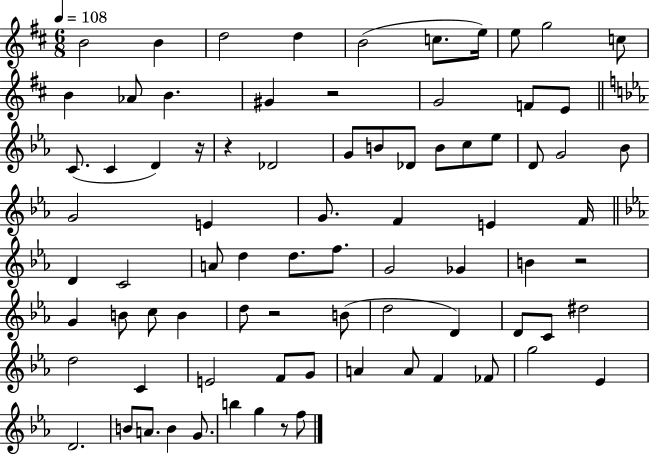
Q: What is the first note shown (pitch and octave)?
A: B4